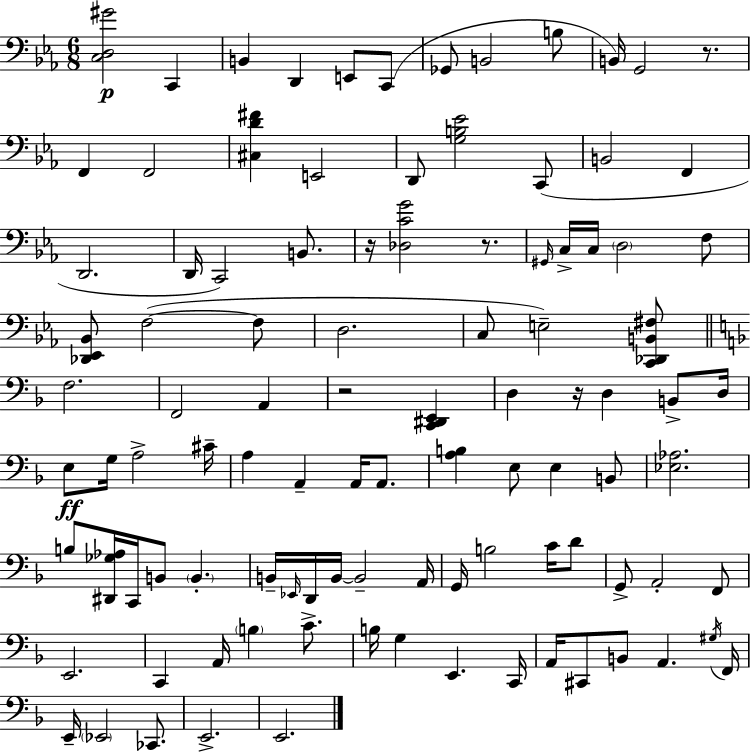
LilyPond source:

{
  \clef bass
  \numericTimeSignature
  \time 6/8
  \key ees \major
  <c d gis'>2\p c,4 | b,4 d,4 e,8 c,8( | ges,8 b,2 b8 | b,16) g,2 r8. | \break f,4 f,2 | <cis d' fis'>4 e,2 | d,8 <g b ees'>2 c,8( | b,2 f,4 | \break d,2. | d,16 c,2) b,8. | r16 <des c' g'>2 r8. | \grace { gis,16 } c16-> c16 \parenthesize d2 f8 | \break <des, ees, bes,>8 f2~( f8 | d2. | c8 e2--) <c, des, b, fis>8 | \bar "||" \break \key d \minor f2. | f,2 a,4 | r2 <c, dis, e,>4 | d4 r16 d4 b,8-> d16 | \break e8\ff g16 a2-> cis'16-- | a4 a,4-- a,16 a,8. | <a b>4 e8 e4 b,8 | <ees aes>2. | \break b8 <dis, ges aes>16 c,16 b,8 \parenthesize b,4.-. | b,16-- \grace { ees,16 } d,16 b,16~ b,2-- a,16 | g,16 b2 c'16 d'8 | g,8-> a,2-. f,8 | \break e,2. | c,4 a,16 \parenthesize b4 c'8.-> | b16 g4 e,4. c,16 | a,16 cis,8 b,8 a,4. \acciaccatura { gis16 } f,16 | \break e,16-- \parenthesize ees,2 ces,8. | e,2.-> | e,2. | \bar "|."
}